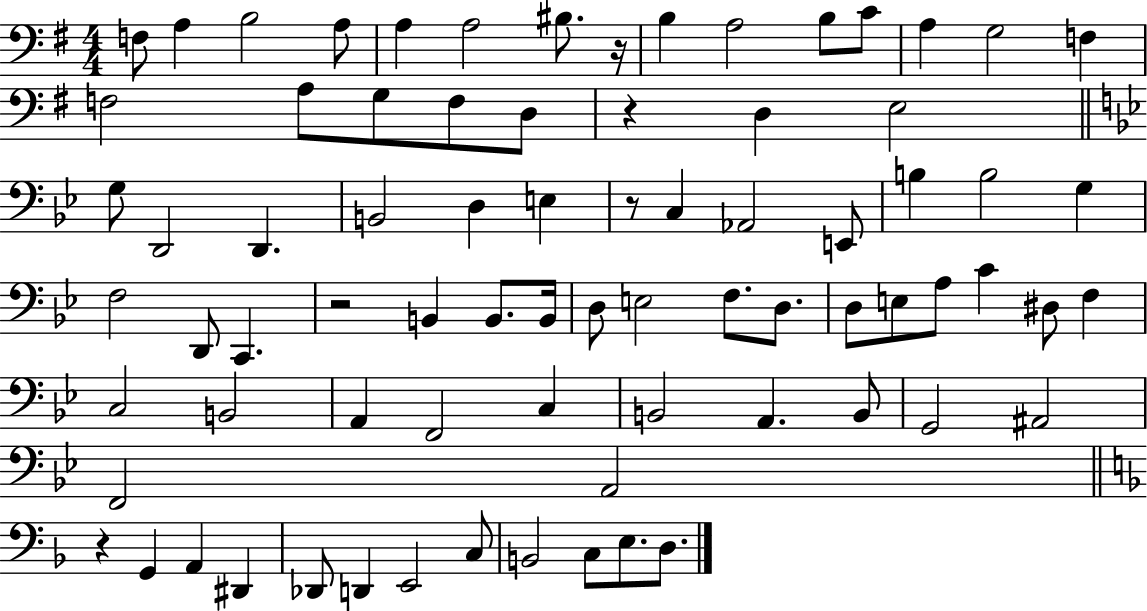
F3/e A3/q B3/h A3/e A3/q A3/h B#3/e. R/s B3/q A3/h B3/e C4/e A3/q G3/h F3/q F3/h A3/e G3/e F3/e D3/e R/q D3/q E3/h G3/e D2/h D2/q. B2/h D3/q E3/q R/e C3/q Ab2/h E2/e B3/q B3/h G3/q F3/h D2/e C2/q. R/h B2/q B2/e. B2/s D3/e E3/h F3/e. D3/e. D3/e E3/e A3/e C4/q D#3/e F3/q C3/h B2/h A2/q F2/h C3/q B2/h A2/q. B2/e G2/h A#2/h F2/h A2/h R/q G2/q A2/q D#2/q Db2/e D2/q E2/h C3/e B2/h C3/e E3/e. D3/e.